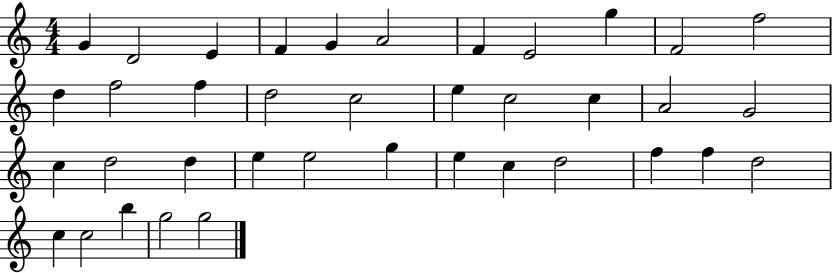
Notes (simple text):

G4/q D4/h E4/q F4/q G4/q A4/h F4/q E4/h G5/q F4/h F5/h D5/q F5/h F5/q D5/h C5/h E5/q C5/h C5/q A4/h G4/h C5/q D5/h D5/q E5/q E5/h G5/q E5/q C5/q D5/h F5/q F5/q D5/h C5/q C5/h B5/q G5/h G5/h